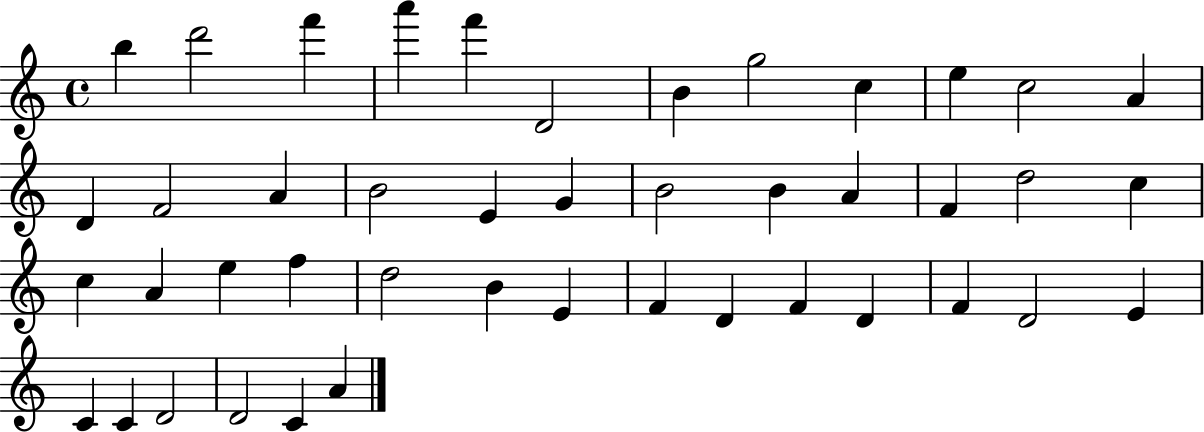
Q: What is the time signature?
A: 4/4